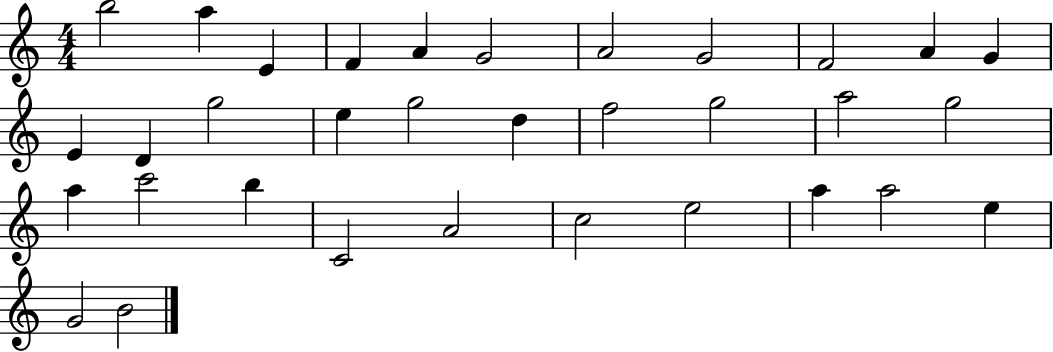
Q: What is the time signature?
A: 4/4